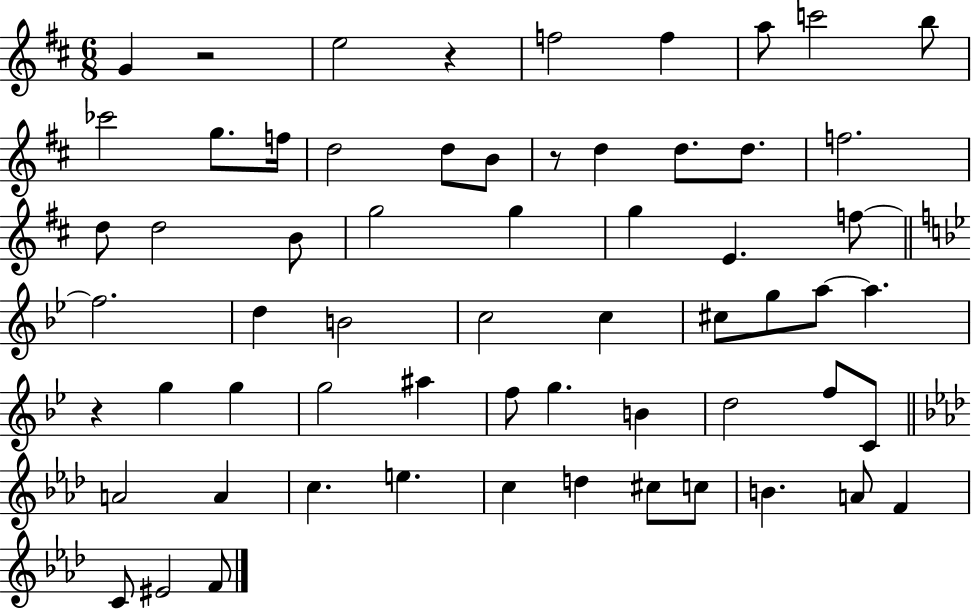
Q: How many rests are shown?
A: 4